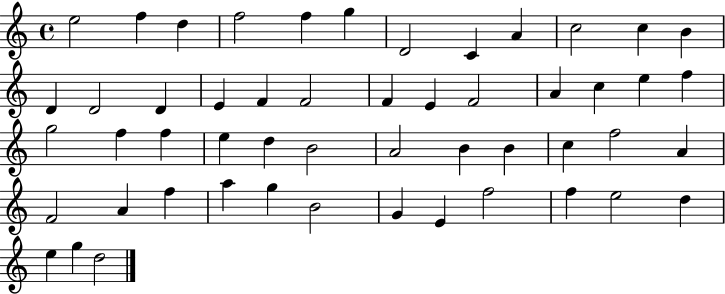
{
  \clef treble
  \time 4/4
  \defaultTimeSignature
  \key c \major
  e''2 f''4 d''4 | f''2 f''4 g''4 | d'2 c'4 a'4 | c''2 c''4 b'4 | \break d'4 d'2 d'4 | e'4 f'4 f'2 | f'4 e'4 f'2 | a'4 c''4 e''4 f''4 | \break g''2 f''4 f''4 | e''4 d''4 b'2 | a'2 b'4 b'4 | c''4 f''2 a'4 | \break f'2 a'4 f''4 | a''4 g''4 b'2 | g'4 e'4 f''2 | f''4 e''2 d''4 | \break e''4 g''4 d''2 | \bar "|."
}